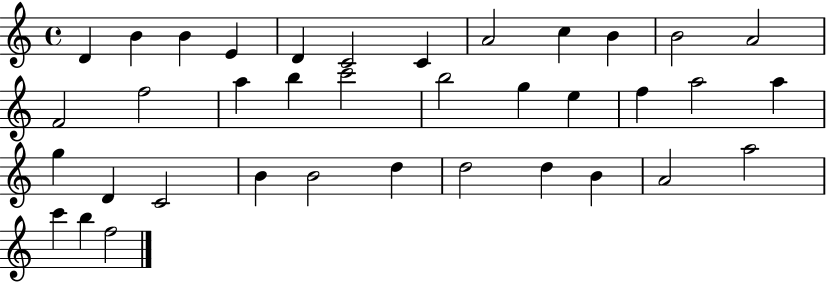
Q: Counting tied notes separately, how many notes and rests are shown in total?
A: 37